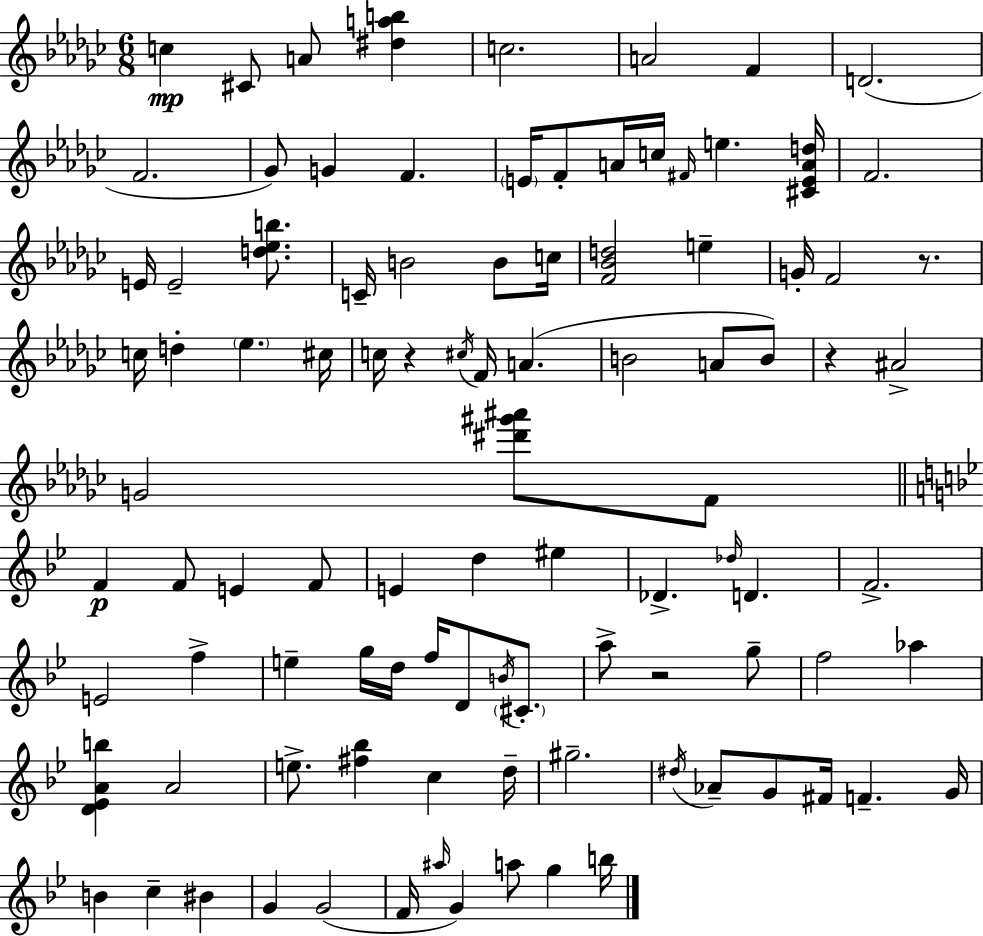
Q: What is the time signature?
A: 6/8